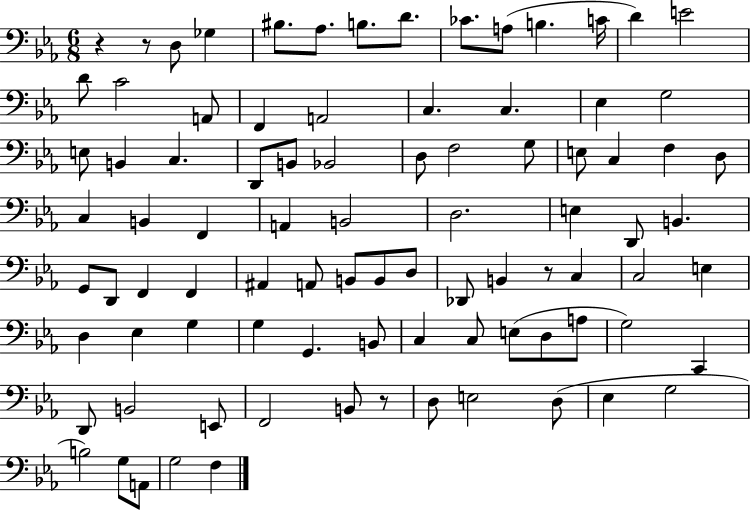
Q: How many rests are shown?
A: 4